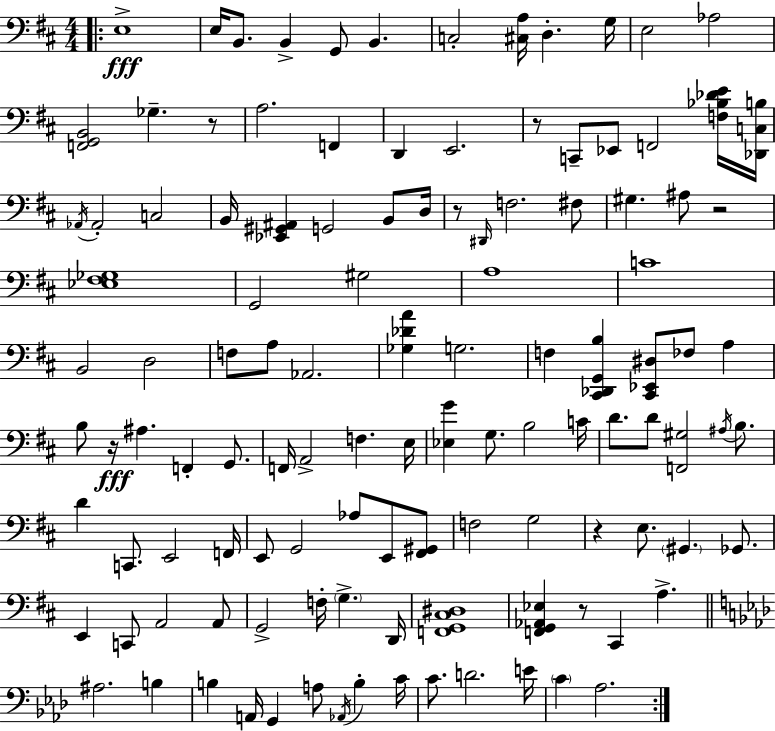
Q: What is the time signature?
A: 4/4